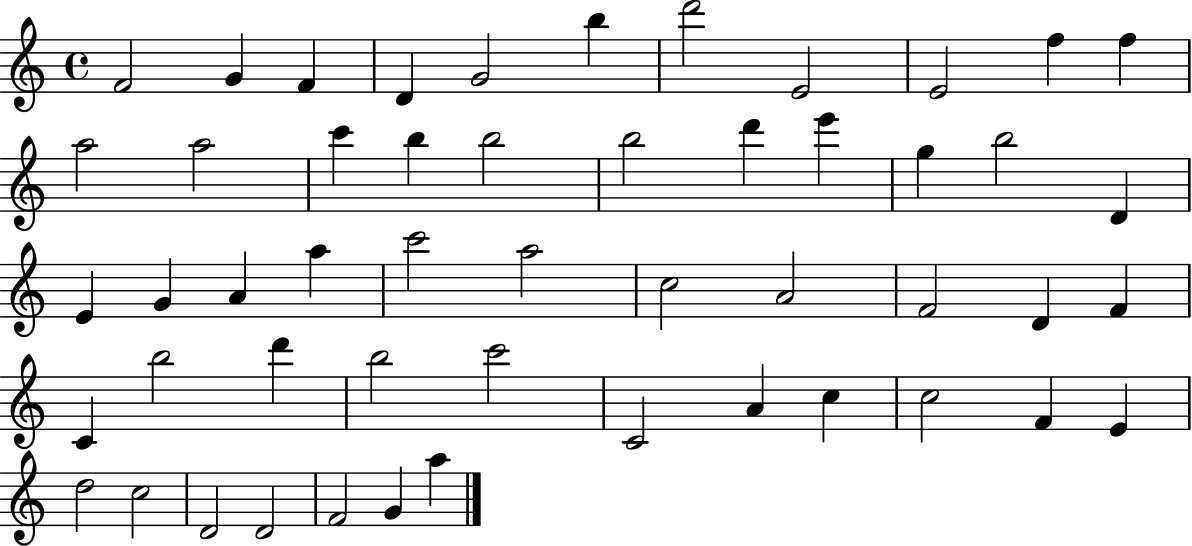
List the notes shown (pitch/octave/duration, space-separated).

F4/h G4/q F4/q D4/q G4/h B5/q D6/h E4/h E4/h F5/q F5/q A5/h A5/h C6/q B5/q B5/h B5/h D6/q E6/q G5/q B5/h D4/q E4/q G4/q A4/q A5/q C6/h A5/h C5/h A4/h F4/h D4/q F4/q C4/q B5/h D6/q B5/h C6/h C4/h A4/q C5/q C5/h F4/q E4/q D5/h C5/h D4/h D4/h F4/h G4/q A5/q